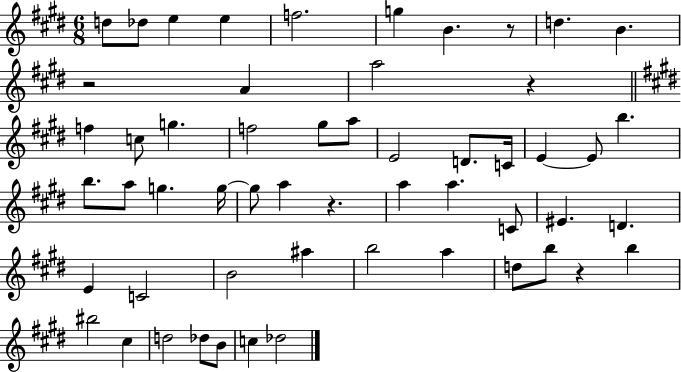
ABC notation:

X:1
T:
M:6/8
L:1/8
K:E
=d _d e2 e2 | =f6 | =g2 B3 z | =d3 B3 |
z4 A2 | a4 z2 ||
K:E
=f2 =c =g3 | =f4 g a | E4 =D3/2 =C/2 | E2- E b3 |
b3/2 a =g3 =g/2- | =g a2 z3 | a2 a3 =C | ^E3 =D3 |
E2 =C4 | B4 ^a2 | b4 a2 | =d b z2 b2 |
^b4 c2 | =d4 _d B | =c2 _d4 |]